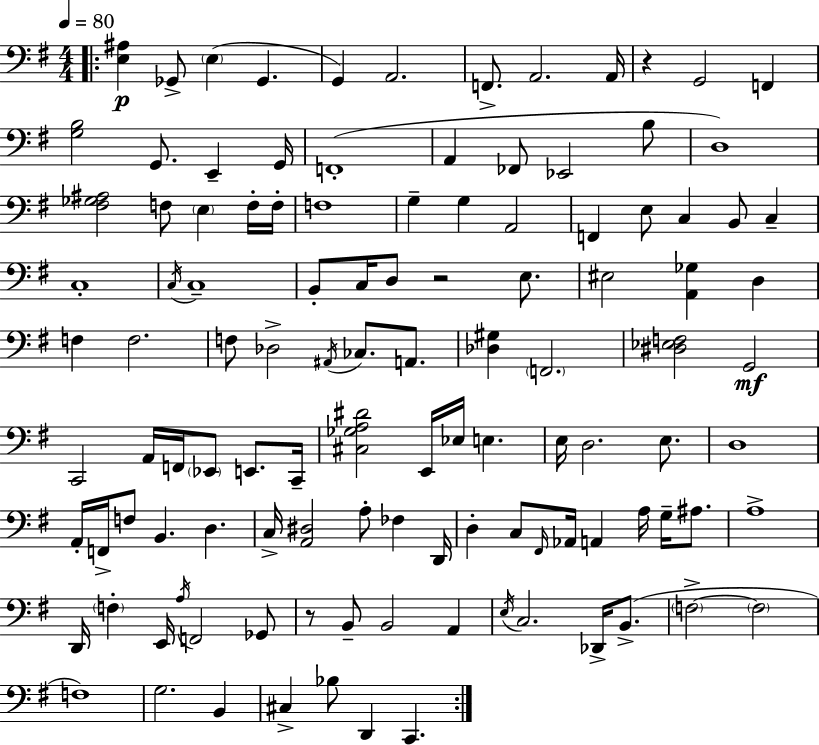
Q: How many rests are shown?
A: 3